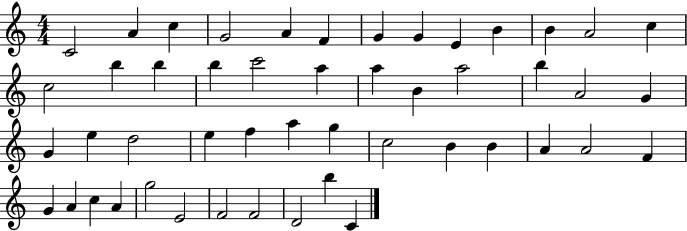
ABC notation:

X:1
T:
M:4/4
L:1/8
K:C
C4 A2 c2 | G4 A2 F2 | G2 G2 E2 B2 | B2 A4 c2 |
c4 b2 b2 | b2 c'4 a2 | a2 B2 a4 | b2 A4 G2 |
G2 e2 d4 | e2 f2 a2 g2 | c4 B2 B2 | A2 A4 F2 |
G2 A2 c2 A2 | g4 E4 | F4 F4 | D4 b2 C2 |]